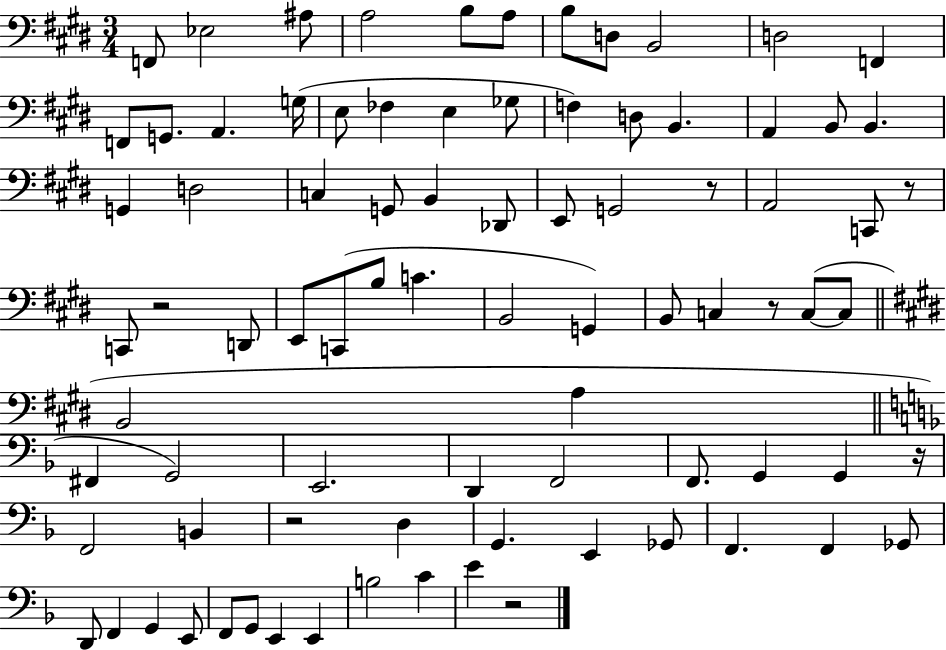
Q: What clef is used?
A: bass